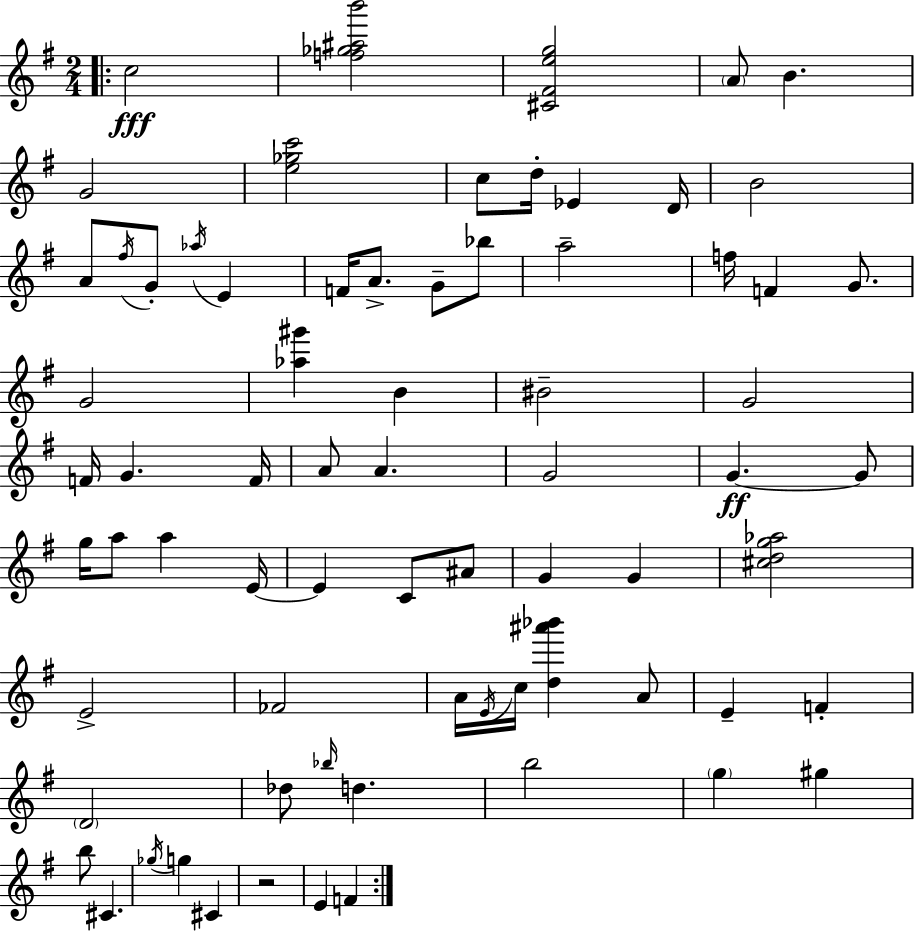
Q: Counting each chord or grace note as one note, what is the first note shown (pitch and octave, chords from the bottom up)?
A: C5